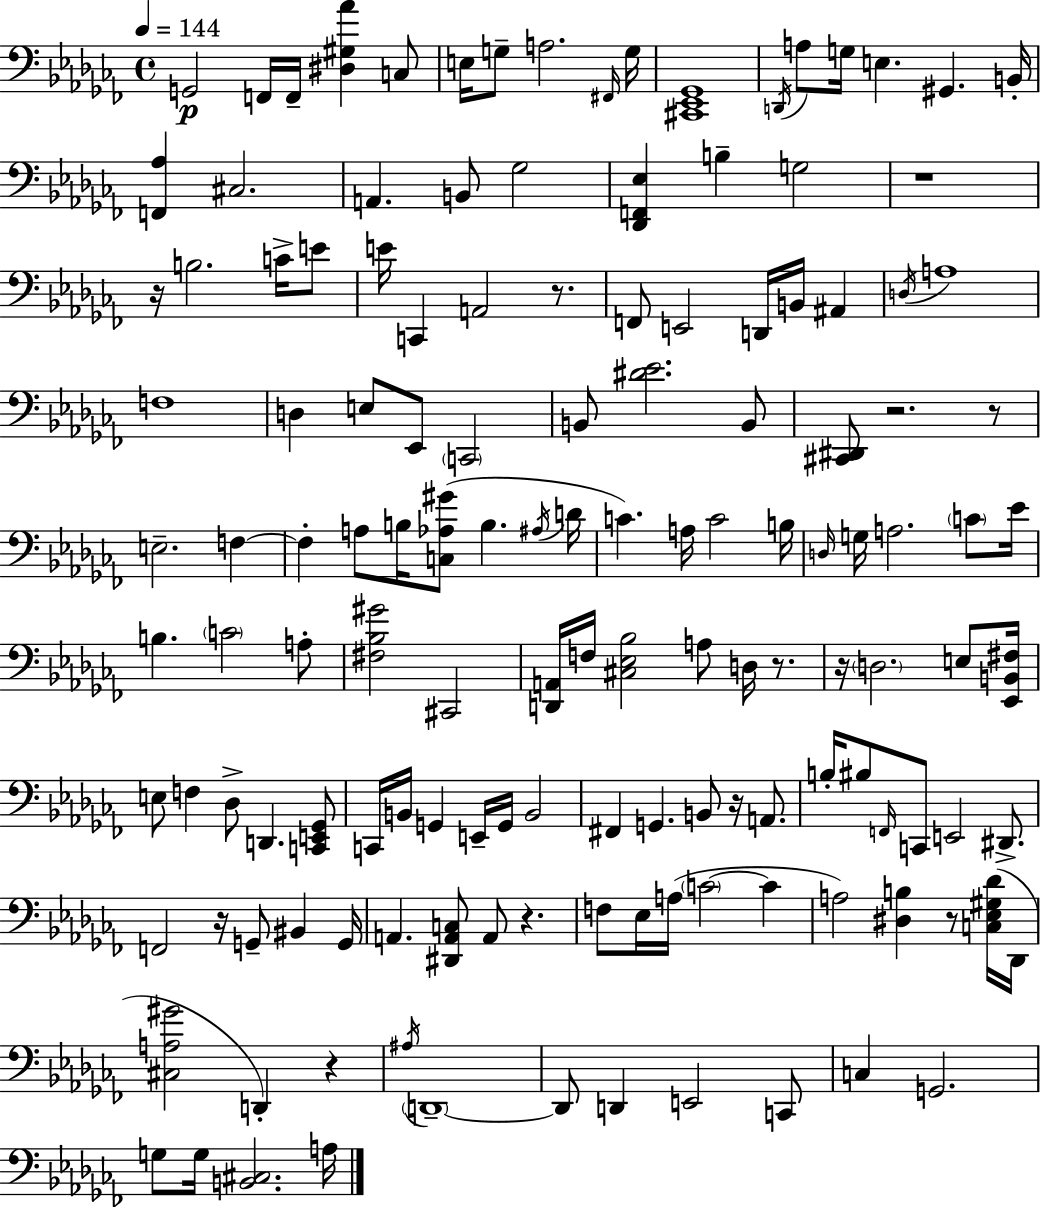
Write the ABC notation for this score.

X:1
T:
M:C
L:1/8
Q:1/4=144
K:Abm clef=bass
!p!=G,,4 =F,,/2 !tenuto!=F,,/2 [^D,^G,A]2 =C, | =E,/2 !tenuto!=G, =A,6 {^F,,/2} =G,/2 | [^C,,E,,G,,]8 | {/=D,,/2} =A, =G,/2 =E,3 ^G,,3 .=B,,/2 |
[=F,,A,]2 ^C,6 | =A,,3 =B,, G,4 | [D,,=F,,E,]2 !tenuto!=B,2 =G,4 | z8 |
z/2 =B,6 !accent!=C/2 =E | =E/2 =C,,2 =A,,4 z3/2 | =F,, =E,,4 =D,,/2 =B,,/2 ^A,,2 | {/=D,/2} =A,8 |
=F,8 | =D,2 =E, _E,, =C,,4 | =B,, [^DE]6 =B,, | [^C,,^D,,] z6 z |
!tenuto!=E,6 =F,2- | .=F,2 =A, =B,/2 ([=C,_A,^G] =B,3 {/^A,/2} =D/2 | =C3) =A,/2 =C4 =B,/2 | {=D,/2} =G,/2 =A,6 =C E/2 |
=B,3 =C4 .=A, | [^F,B,^G]4 ^C,,4 | [=D,,=A,,]/2 =F,/2 [^C,E,B,]4 =A, =D,/2 z3/2 | z/2 =D,6 =E, [_E,,=B,,^F,]/2 |
=E, =F,2 !accent!D, =D,,3 [=C,,=E,,G,,] | =C,,/2 =B,,/2 =G,,2 !tenuto!=E,,/2 =G,,/2 =B,,4 | ^F,,2 =G,,3 =B,, z/2 =A,,3/2 | .=B,/2 ^B, {=F,,/2} =C,, =E,,4 !accent!^D,,3/2 |
=F,,4 z/2 !tenuto!=G,, ^B,,2 =G,,/2 | =A,,3 [^D,,=A,,=C,] =A,, z3 | =F, E,/2 (=A,/2 =C4- =C2 | =A,4) [^D,=B,]2 z ([=C,E,^G,_D]/2 _D,,/2 |
[^C,=A,^G]4 .=D,,2) z2 | {/^A,/2} !tenuto!=D,,8- | =D,, =D,,2 =E,,4 =C,, | =C,2 =G,,6 |
=G, =G,/2 [=B,,^C,]6 =A,/2 |]